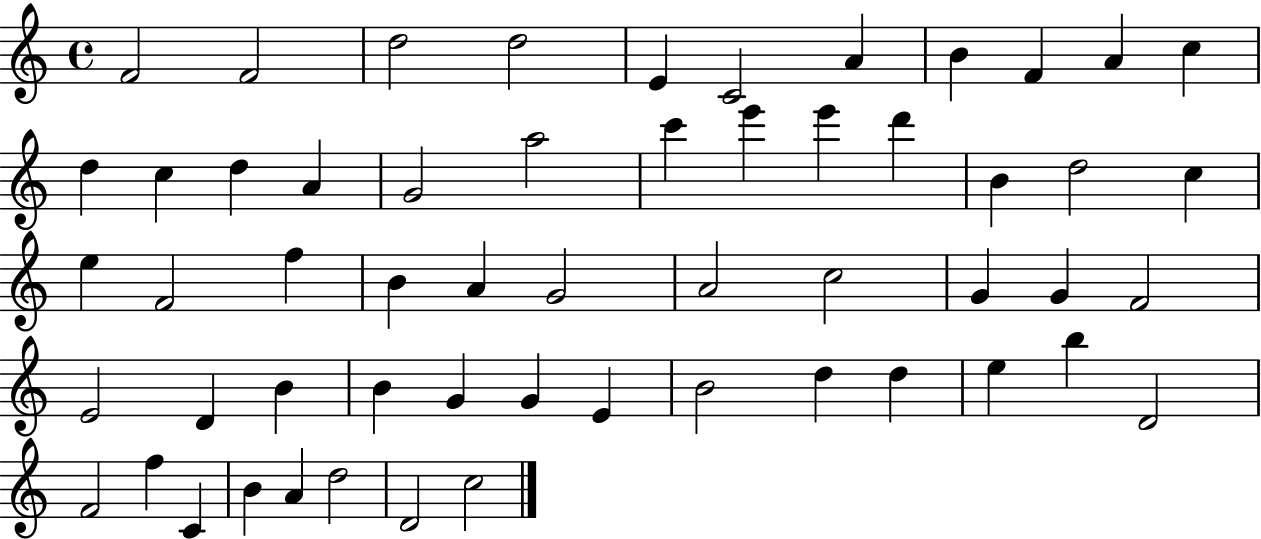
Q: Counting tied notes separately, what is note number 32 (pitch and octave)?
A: C5